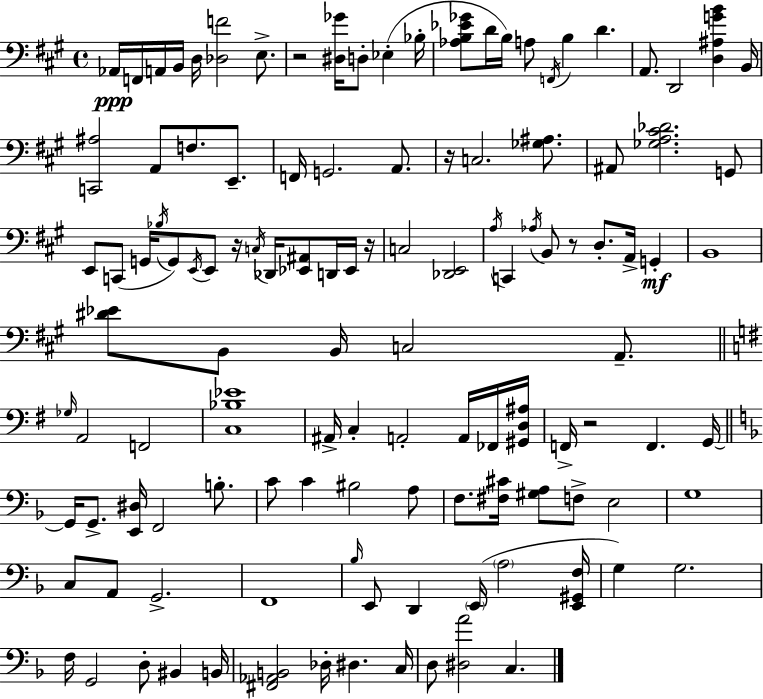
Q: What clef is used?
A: bass